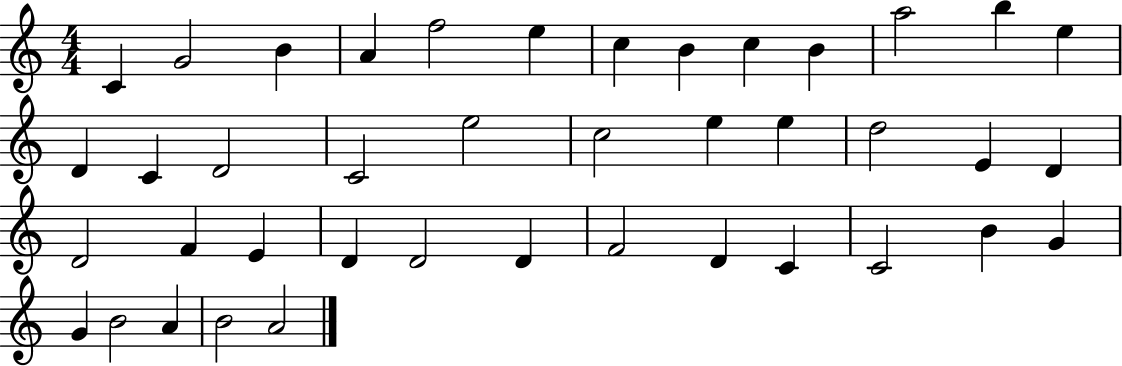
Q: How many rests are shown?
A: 0